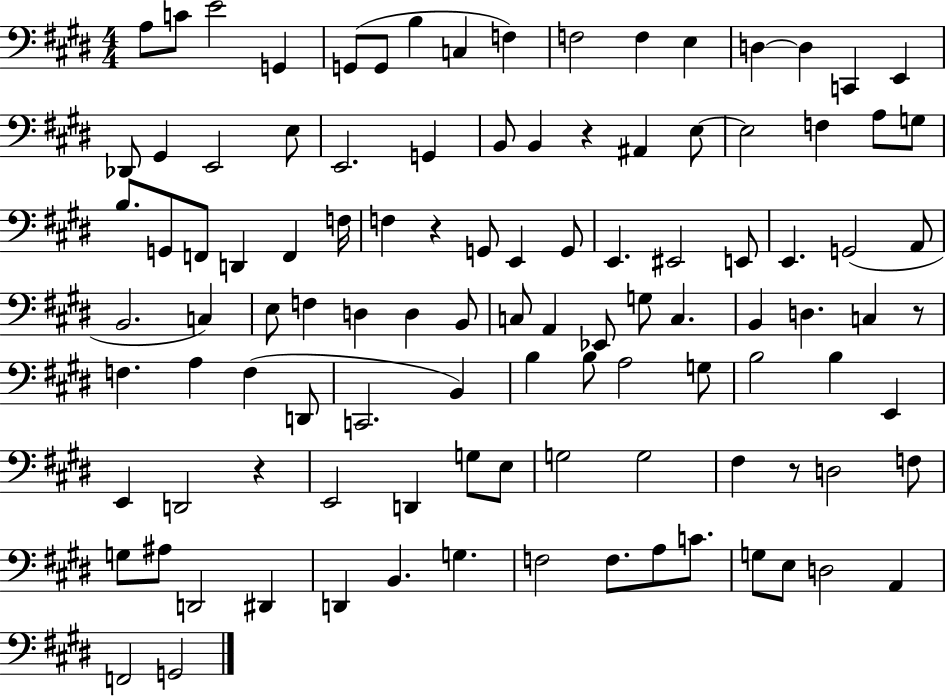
A3/e C4/e E4/h G2/q G2/e G2/e B3/q C3/q F3/q F3/h F3/q E3/q D3/q D3/q C2/q E2/q Db2/e G#2/q E2/h E3/e E2/h. G2/q B2/e B2/q R/q A#2/q E3/e E3/h F3/q A3/e G3/e B3/e. G2/e F2/e D2/q F2/q F3/s F3/q R/q G2/e E2/q G2/e E2/q. E#2/h E2/e E2/q. G2/h A2/e B2/h. C3/q E3/e F3/q D3/q D3/q B2/e C3/e A2/q Eb2/e G3/e C3/q. B2/q D3/q. C3/q R/e F3/q. A3/q F3/q D2/e C2/h. B2/q B3/q B3/e A3/h G3/e B3/h B3/q E2/q E2/q D2/h R/q E2/h D2/q G3/e E3/e G3/h G3/h F#3/q R/e D3/h F3/e G3/e A#3/e D2/h D#2/q D2/q B2/q. G3/q. F3/h F3/e. A3/e C4/e. G3/e E3/e D3/h A2/q F2/h G2/h